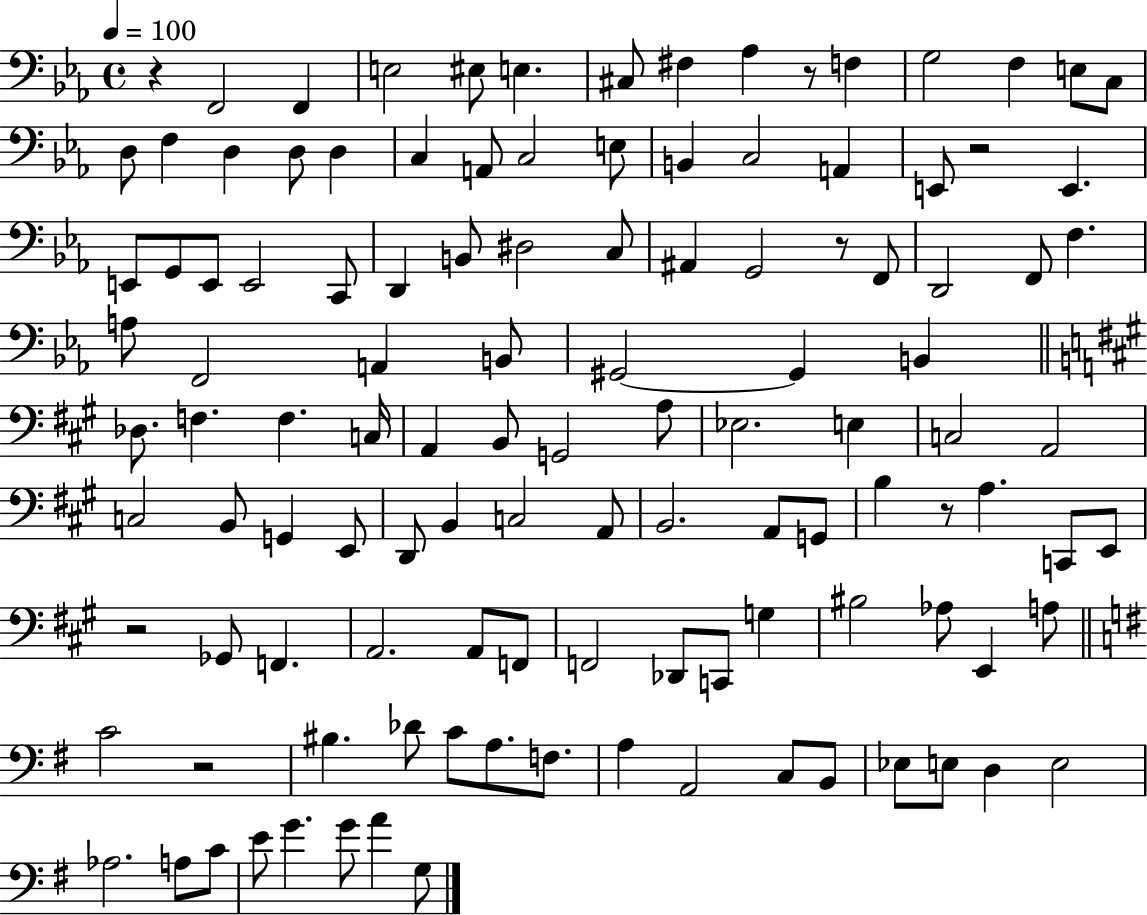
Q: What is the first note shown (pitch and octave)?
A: F2